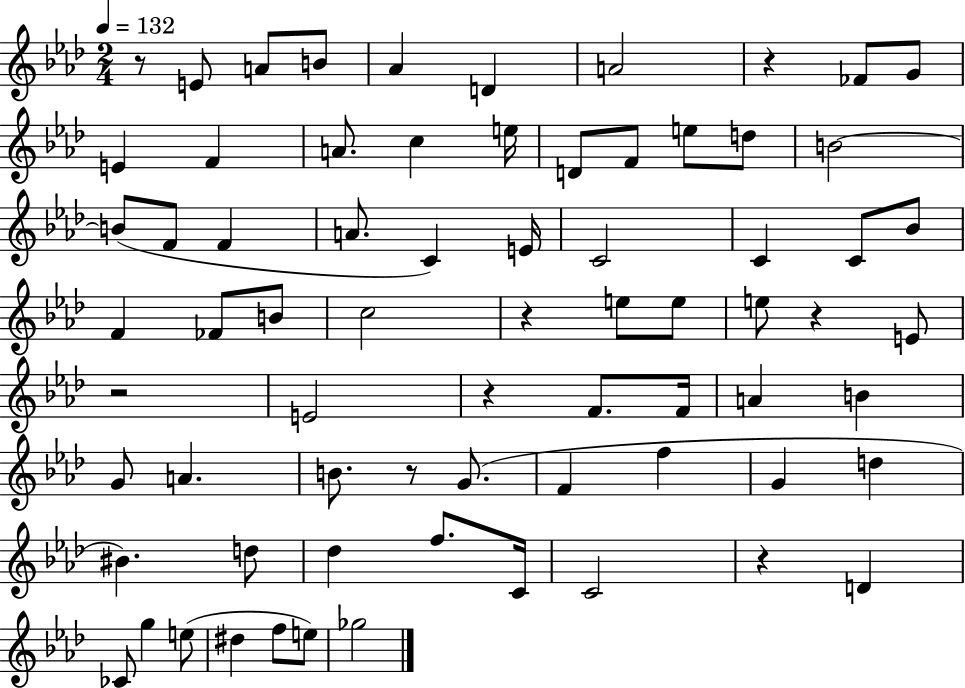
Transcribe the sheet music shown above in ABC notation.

X:1
T:
M:2/4
L:1/8
Q:1/4=132
K:Ab
z =E =A =B | A2 =D2 | =A4 | z2 _F G |
=E2 F2 | =A3/2 c2 =e/2 | =D F =e =d | =B4- |
(=B F F2 | =A3/2 C2) =E/2 | C4 | C2 C B |
F2 _F =B | c4 | z2 =e =e | =e z2 =E |
z4 | =E4 | z2 F3/2 F/2 | =A2 =B2 |
G =A3 | =B3/2 z (G3/2 | F2 f2 | G2 =d2 |
^B3) =d | d2 f3/2 C/2 | C4 | z2 =D2 |
_C g2 (=e | ^d2 f =e) | _g4 |]